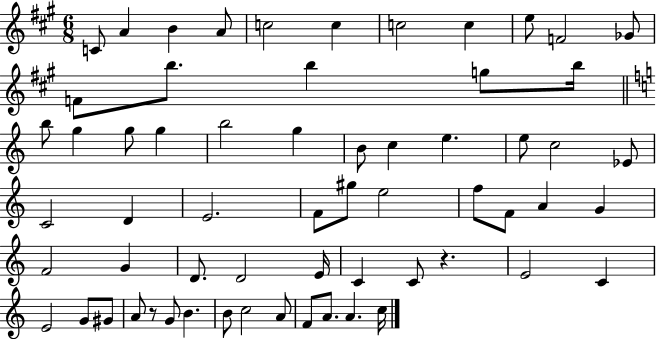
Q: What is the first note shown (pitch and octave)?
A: C4